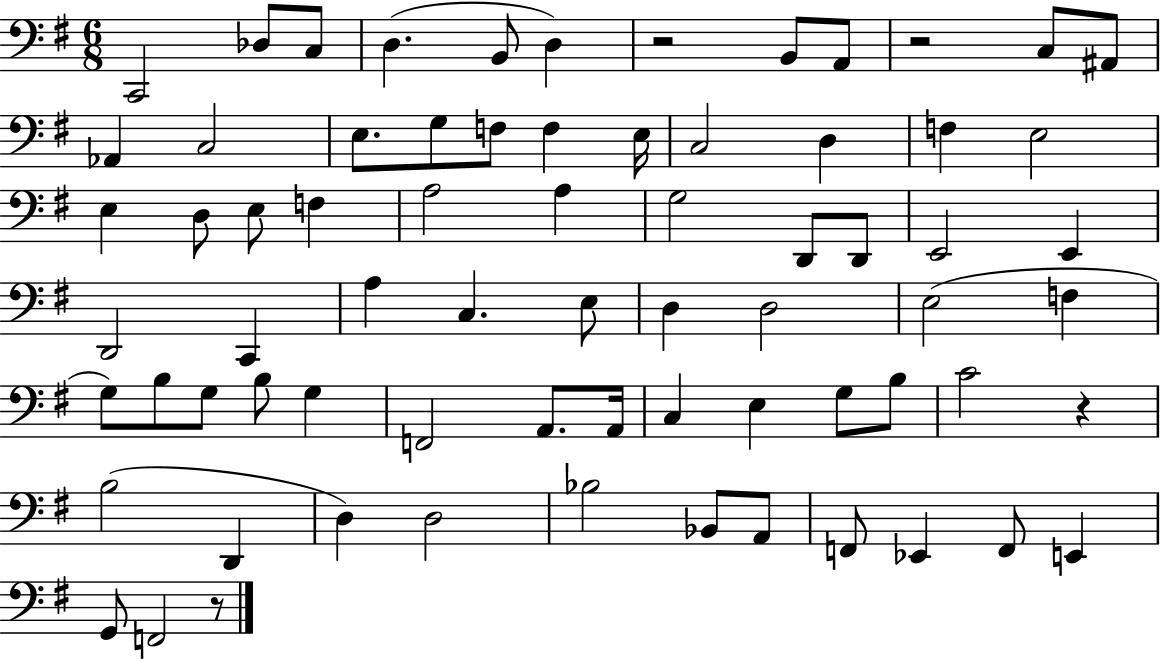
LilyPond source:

{
  \clef bass
  \numericTimeSignature
  \time 6/8
  \key g \major
  c,2 des8 c8 | d4.( b,8 d4) | r2 b,8 a,8 | r2 c8 ais,8 | \break aes,4 c2 | e8. g8 f8 f4 e16 | c2 d4 | f4 e2 | \break e4 d8 e8 f4 | a2 a4 | g2 d,8 d,8 | e,2 e,4 | \break d,2 c,4 | a4 c4. e8 | d4 d2 | e2( f4 | \break g8) b8 g8 b8 g4 | f,2 a,8. a,16 | c4 e4 g8 b8 | c'2 r4 | \break b2( d,4 | d4) d2 | bes2 bes,8 a,8 | f,8 ees,4 f,8 e,4 | \break g,8 f,2 r8 | \bar "|."
}